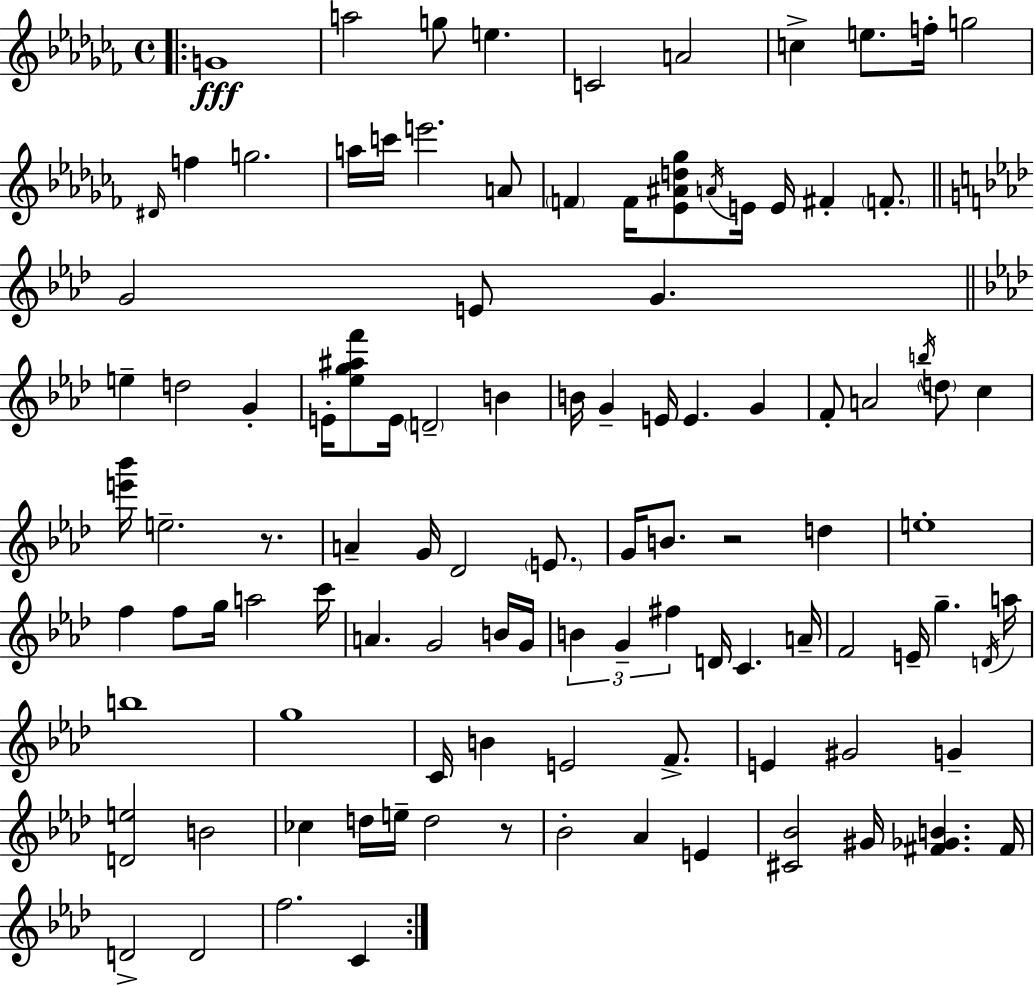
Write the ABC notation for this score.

X:1
T:
M:C
L:1/8
K:Abm
|: !fff!=G8 | =a4 =g =e3 | =C4 =A4 | !accent!=c2 =e3/2 .=f/2 =g4 |
{^D/2} =f2 =g6 | =a/2 =c'/2 =e'6 =A | =F2 =F/2 [E^A=dg] {/=A/2} =E/2 =E/2 .^F2 .=F3/2 ||
K:Fm
G4 =E G3 ||
K:Ab
!tenuto!=e2 =d4 .G2 | .=E/2 [_eg^af'] =E/2 !tenuto!=D4 =B2 | =B/2 !tenuto!G2 =E/2 =E3 G2 | .F =A4 {/=b/2} =d c2 |
[=e'b']/2 !tenuto!=e6 z3/2 | !tenuto!=A2 G/2 D4 =E3/2 | G/2 =B3/2 z4 =d2 | .=e8 |
f2 f g/2 =a4 c'/2 | =A3 G4 =B/2 G/2 | (3=B2 !tenuto!G2 ^f2 =D/2 C3 !tenuto!=A/2 | F4 !tenuto!=E/2 !tenuto!g3 {/=D/2} =a/2 |
=b8 | g8 | C/2 =B2 =E4 !accent!F3/2 | =E2 ^G4 !tenuto!=G2 |
[=D=e]4 =B4 | _c2 =d/2 !tenuto!=e/2 =d4 z | .B4 A2 =E2 | [^CB]4 ^G/2 [^F_G=B]3 ^F/2 |
!accent!=D4 =D4 | f6 C2 :|